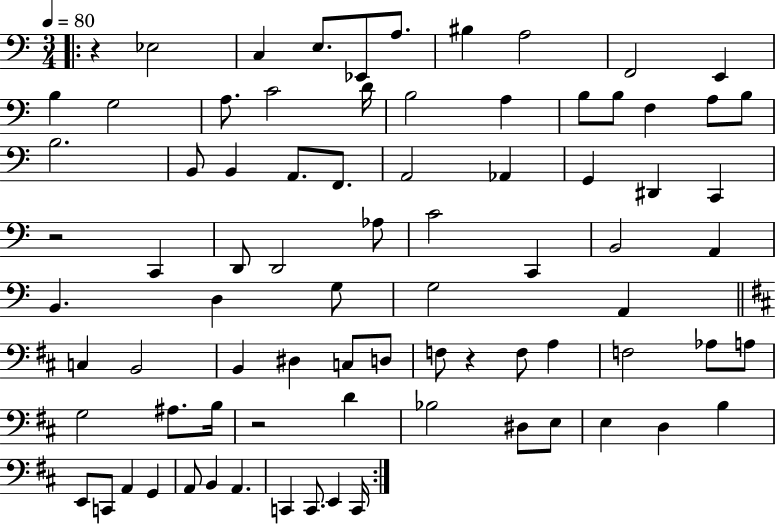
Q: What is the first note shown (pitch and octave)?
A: Eb3